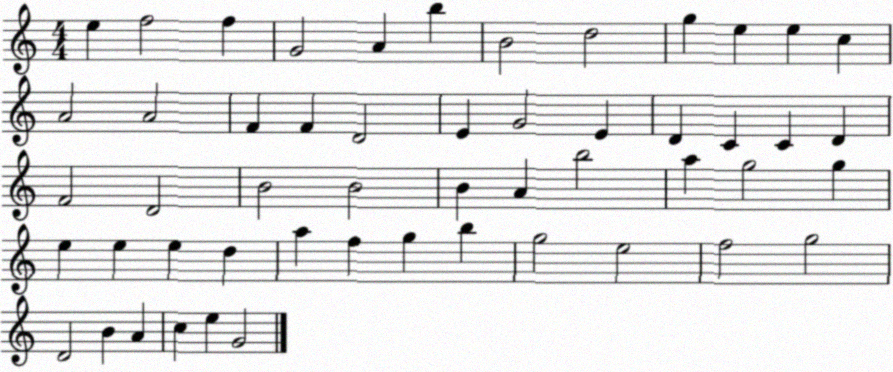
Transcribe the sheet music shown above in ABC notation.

X:1
T:
M:4/4
L:1/8
K:C
e2 f4 f2 | G4 A2 b2 | B4 d4 | g2 e2 e2 c2 |
A4 A4 | F2 F2 D4 | E2 G4 E2 | D2 C2 C2 D2 |
F4 D4 | B4 B4 | B2 A2 b4 | a2 g4 g2 |
e2 e2 e2 d2 | a2 f2 g2 b2 | g4 e4 | f4 g4 |
D4 B2 A2 | c2 e2 G4 |]